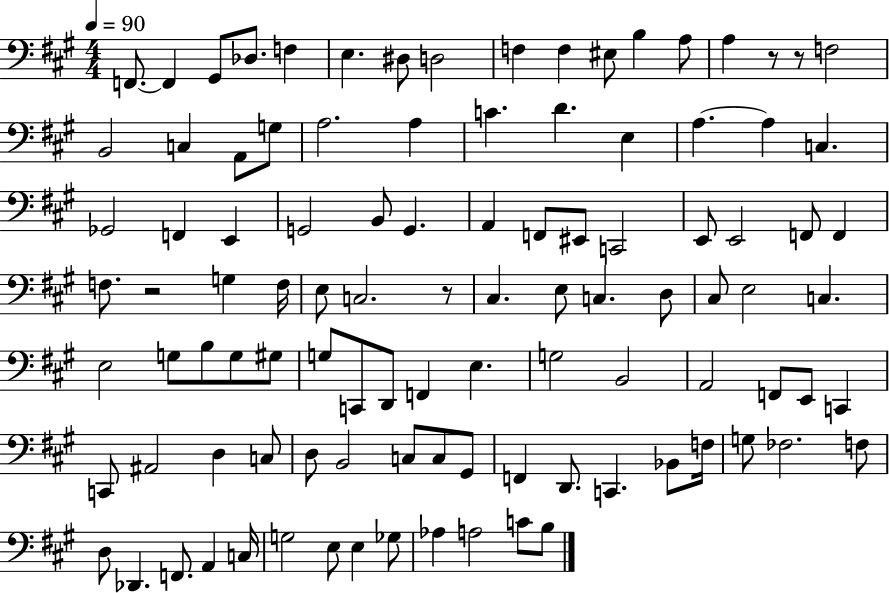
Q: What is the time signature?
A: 4/4